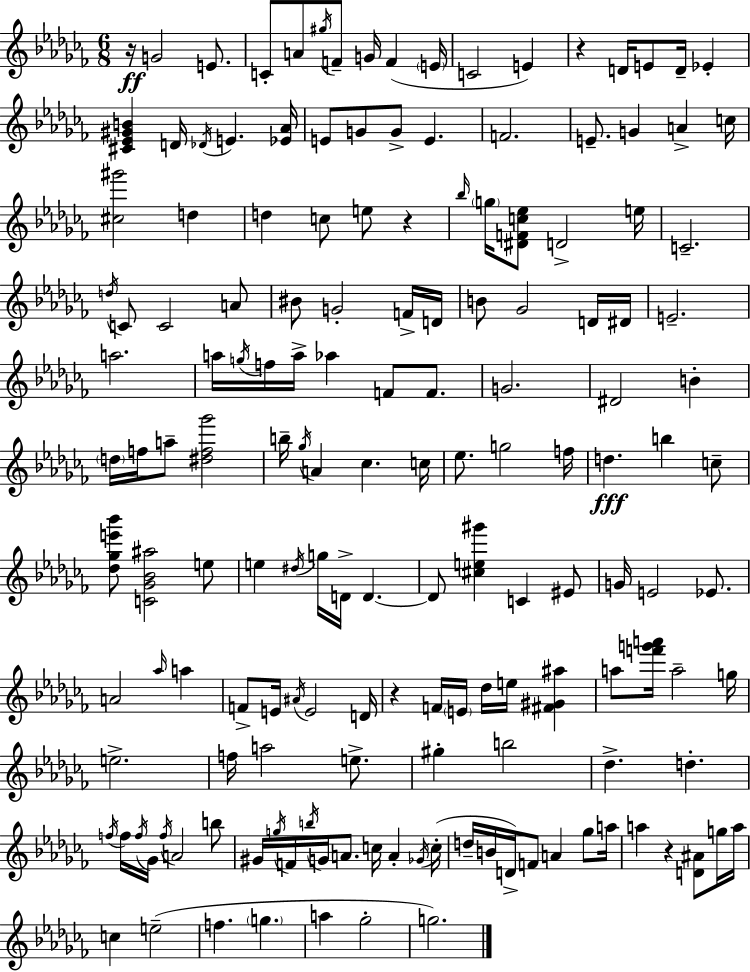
X:1
T:
M:6/8
L:1/8
K:Abm
!ff!z/2 =G4 =E3/2 | .=C =A {/^g/2} !tenuto!=F =G/2 (=F2 =E/2 | =C4 =E2) | z2 =D/2 =E !tenuto!=D/2 ._E2 |
[^CE^G=B]2 =D/2 {/_D/2} =E3 [_EA]/2 | =E =G !accent!=G =E3 | =F6 | !tenuto!=E3/2 =G2 !accent!=A2 =c/2 |
[^c^g']4 =d2 | =d2 =c =e z2 | {b/2} =g/2 [^D=F=ce] !accent!=D4 =e/2 | !tenuto!=C6 |
{/=d/2} =C =C4 =A | ^B .=G4 !accent!=F/2 =D/2 | =B G4 =D/2 ^D/2 | !tenuto!=E6 |
=a6 | =a/2 {/=g/2} =f/2 !accent!=a/2 _a2 =F =F3/2 | =G6 | ^D4 .=B2 |
=d/2 =f/2 !tenuto!=a [^d=fg']4 | !tenuto!=b/2 {/g/2} =A2 c3 =c/2 | e3/2 =g4 =f/2 | !fff!=d3 =b2 !tenuto!=c |
[dg=e'b'] [=CGB^a]4 =e | =e2 {/^d/2} =g/2 !accent!=D/2 =D3- | =D [^c=e^g']2 =C2 ^E | =G/2 =E4 _E3/2 |
=A4 {_a/2} =a2 | !accent!=F =E/2 {/^A/2} =E4 =D/2 | z2 =F/2 =E/2 d/2 =e/2 [^F^G^a]2 | =a [=f'=g'=a']/2 !tenuto!=a4 =g/2 |
!accent!=e6 | =f/2 =a4 !accent!=e3/2 | .^g2 =b4 | !accent!d3 .=d3 |
{/=f/2} =f/2 {/=f/2} G/2 {/=f/2} =A4 =b | ^G/2 {/=g/2} =F/2 {/=b/2} =G/2 =A3/2 =c/2 .=A2 {/_G/2} (.=c/2 | !tenuto!=d/2 =B/2 !accent!=D/2) =F =A2 g =a/2 | =a2 z2 [=D^A] =g/2 =a/2 |
=c2 (!tenuto!=e4 | =f3 =g3 | =a2 .g4 | =g6) |]